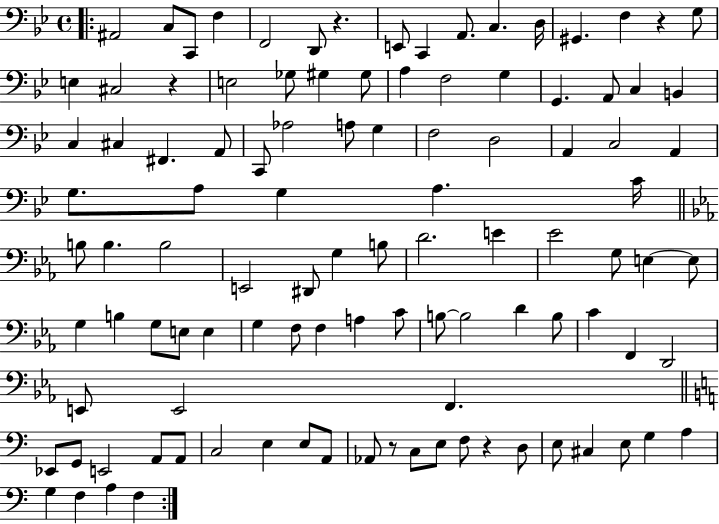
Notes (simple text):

A#2/h C3/e C2/e F3/q F2/h D2/e R/q. E2/e C2/q A2/e. C3/q. D3/s G#2/q. F3/q R/q G3/e E3/q C#3/h R/q E3/h Gb3/e G#3/q G#3/e A3/q F3/h G3/q G2/q. A2/e C3/q B2/q C3/q C#3/q F#2/q. A2/e C2/e Ab3/h A3/e G3/q F3/h D3/h A2/q C3/h A2/q G3/e. A3/e G3/q A3/q. C4/s B3/e B3/q. B3/h E2/h D#2/e G3/q B3/e D4/h. E4/q Eb4/h G3/e E3/q E3/e G3/q B3/q G3/e E3/e E3/q G3/q F3/e F3/q A3/q C4/e B3/e B3/h D4/q B3/e C4/q F2/q D2/h E2/e E2/h F2/q. Eb2/e G2/e E2/h A2/e A2/e C3/h E3/q E3/e A2/e Ab2/e R/e C3/e E3/e F3/e R/q D3/e E3/e C#3/q E3/e G3/q A3/q G3/q F3/q A3/q F3/q